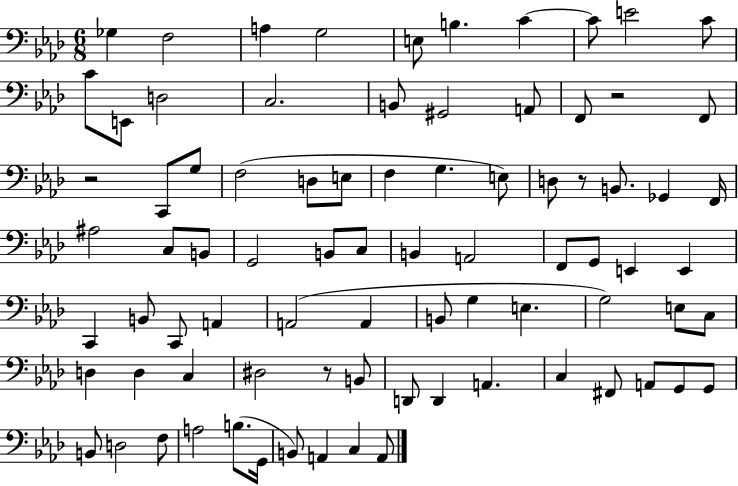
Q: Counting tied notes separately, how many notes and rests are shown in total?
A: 82